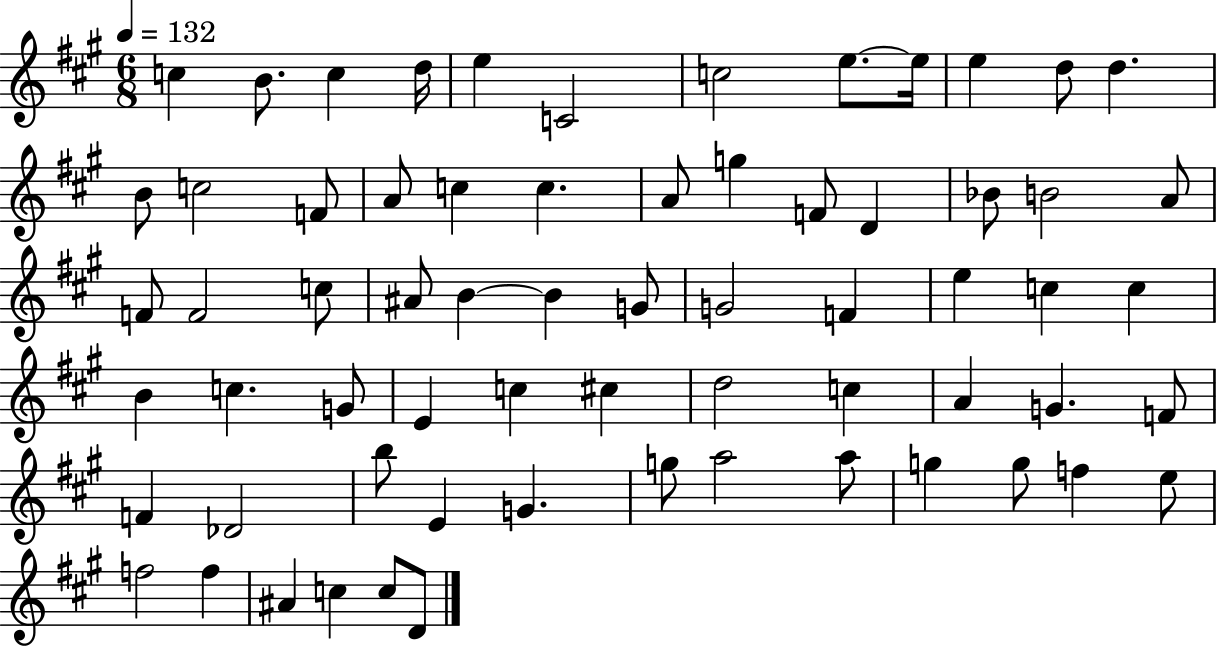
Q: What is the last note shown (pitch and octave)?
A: D4